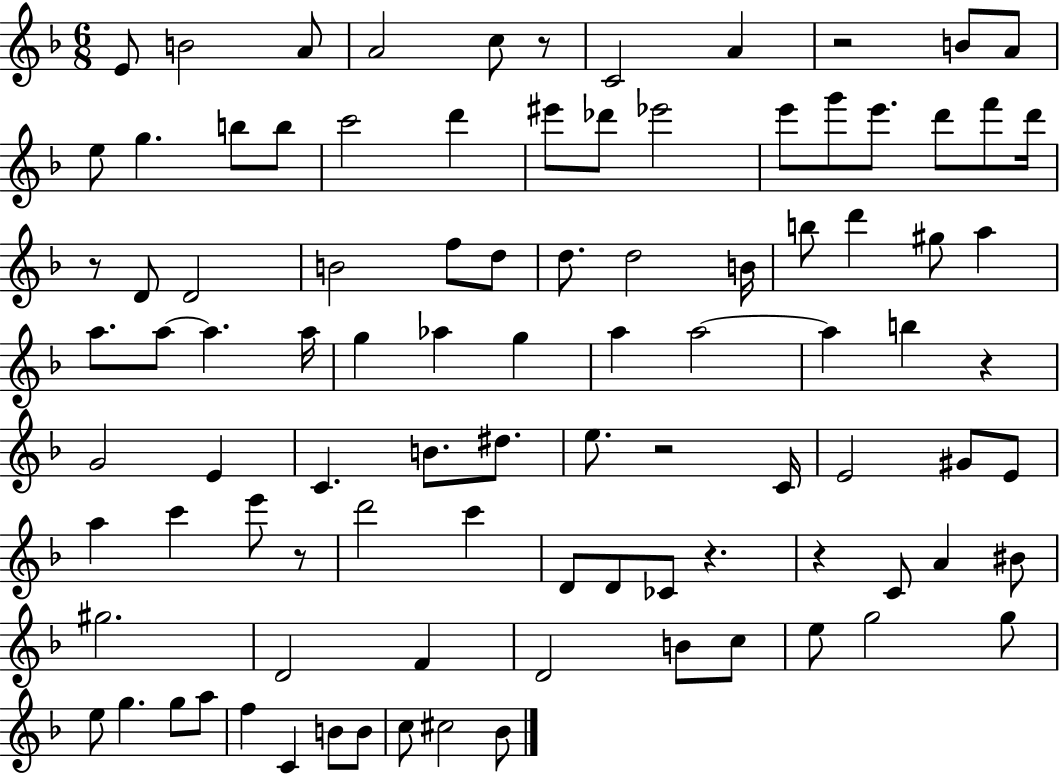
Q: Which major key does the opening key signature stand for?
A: F major